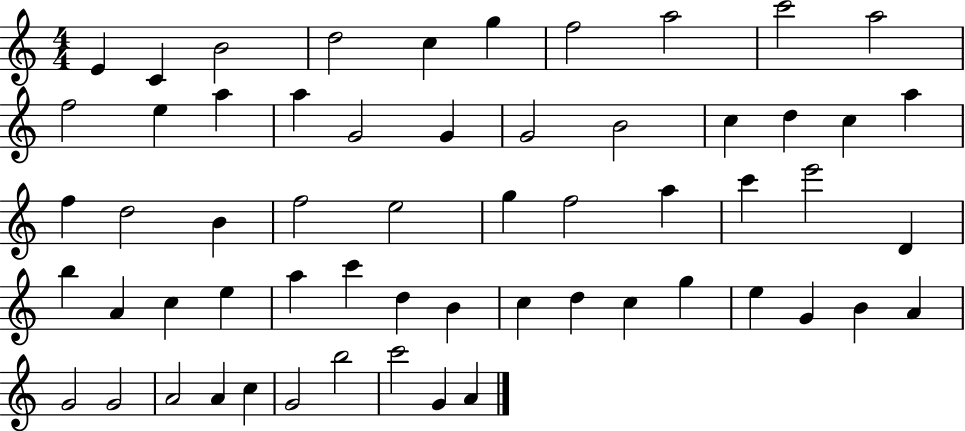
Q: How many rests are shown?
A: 0